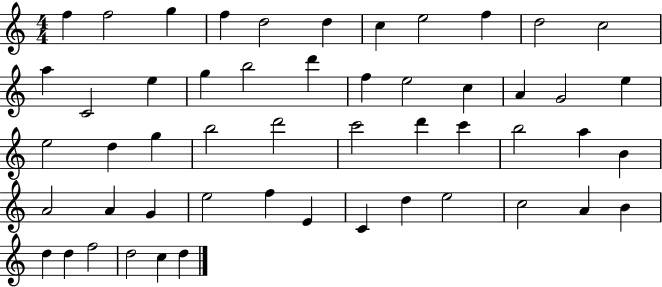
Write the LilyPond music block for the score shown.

{
  \clef treble
  \numericTimeSignature
  \time 4/4
  \key c \major
  f''4 f''2 g''4 | f''4 d''2 d''4 | c''4 e''2 f''4 | d''2 c''2 | \break a''4 c'2 e''4 | g''4 b''2 d'''4 | f''4 e''2 c''4 | a'4 g'2 e''4 | \break e''2 d''4 g''4 | b''2 d'''2 | c'''2 d'''4 c'''4 | b''2 a''4 b'4 | \break a'2 a'4 g'4 | e''2 f''4 e'4 | c'4 d''4 e''2 | c''2 a'4 b'4 | \break d''4 d''4 f''2 | d''2 c''4 d''4 | \bar "|."
}